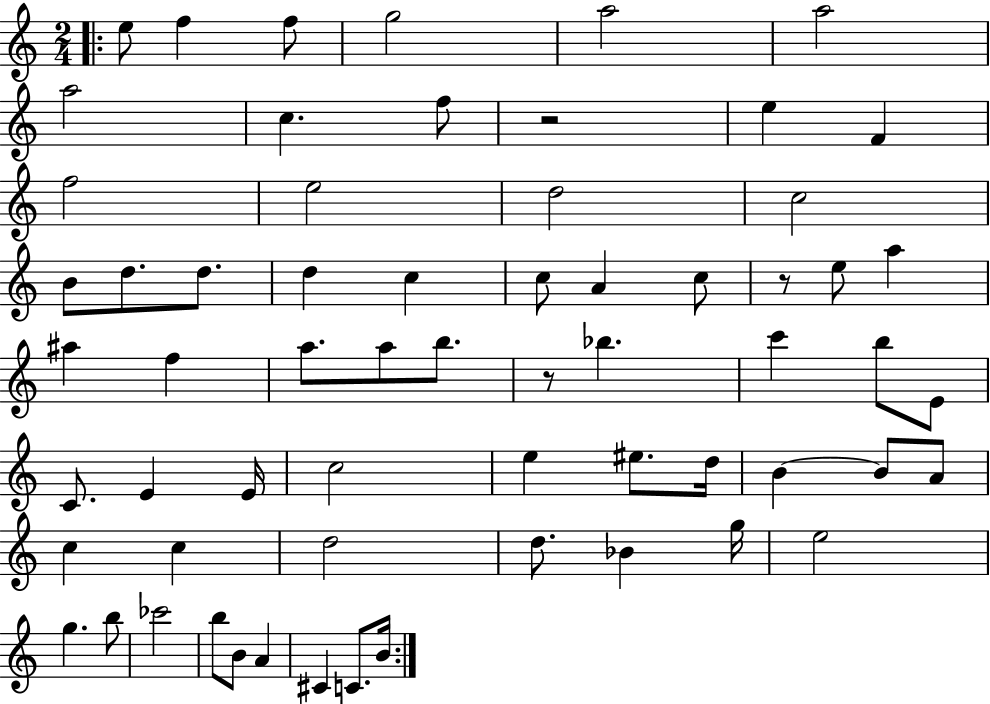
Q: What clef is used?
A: treble